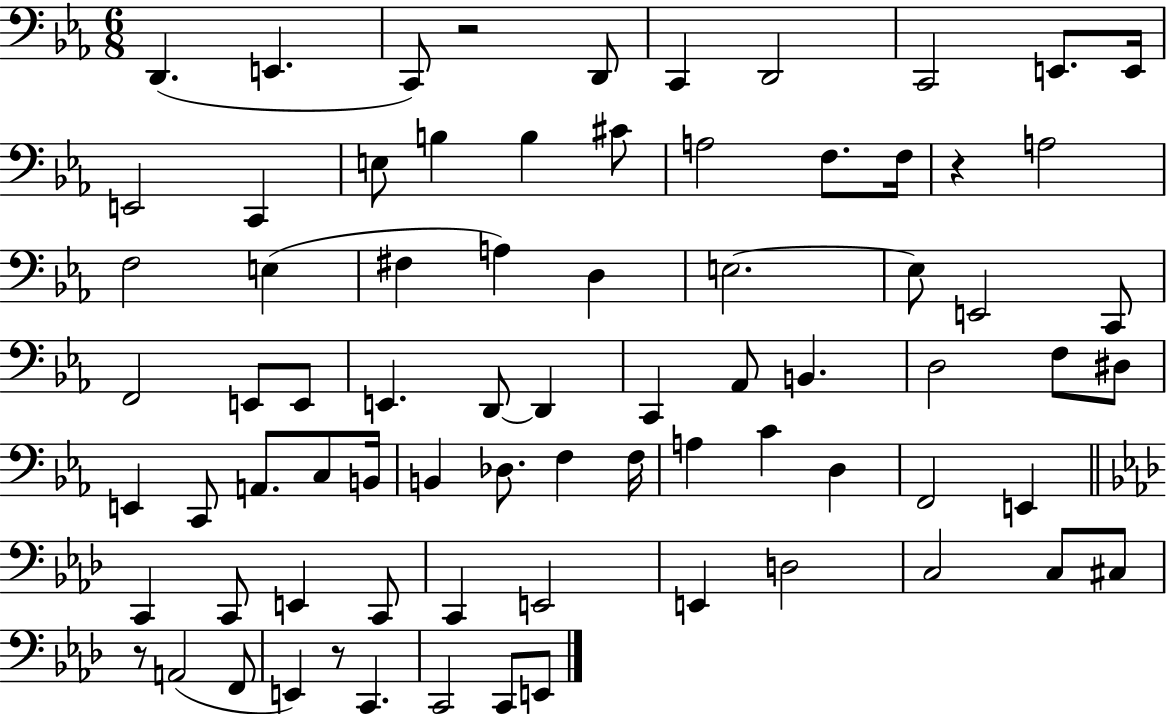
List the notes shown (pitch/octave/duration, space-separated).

D2/q. E2/q. C2/e R/h D2/e C2/q D2/h C2/h E2/e. E2/s E2/h C2/q E3/e B3/q B3/q C#4/e A3/h F3/e. F3/s R/q A3/h F3/h E3/q F#3/q A3/q D3/q E3/h. E3/e E2/h C2/e F2/h E2/e E2/e E2/q. D2/e D2/q C2/q Ab2/e B2/q. D3/h F3/e D#3/e E2/q C2/e A2/e. C3/e B2/s B2/q Db3/e. F3/q F3/s A3/q C4/q D3/q F2/h E2/q C2/q C2/e E2/q C2/e C2/q E2/h E2/q D3/h C3/h C3/e C#3/e R/e A2/h F2/e E2/q R/e C2/q. C2/h C2/e E2/e